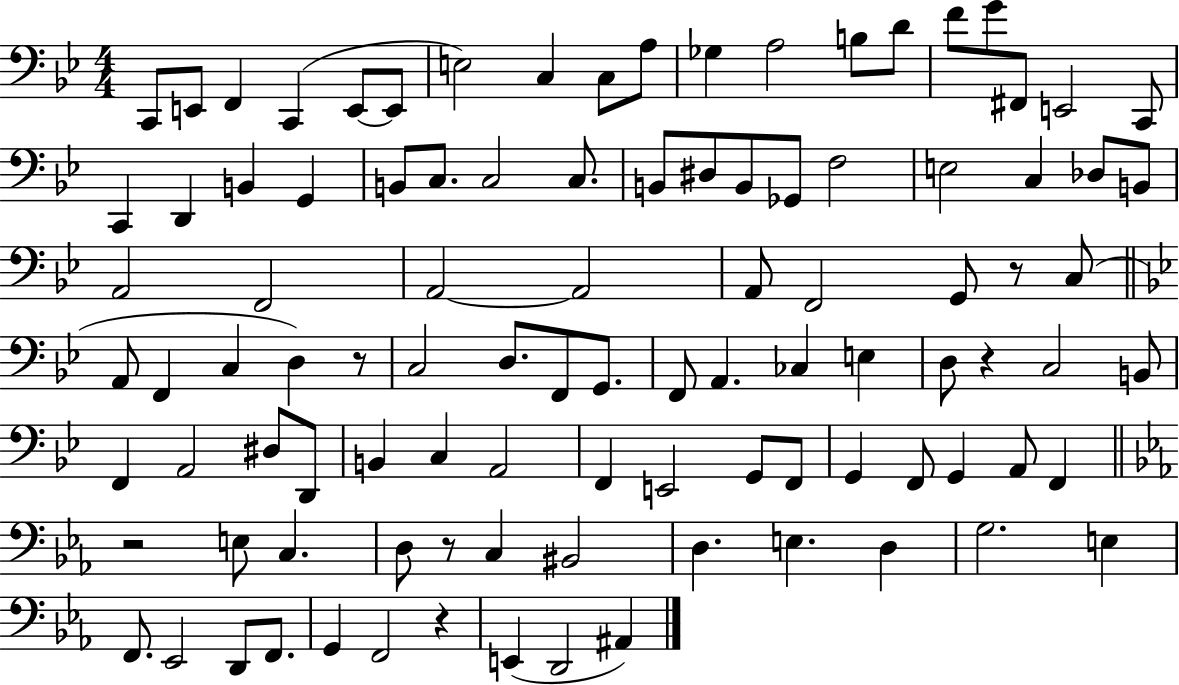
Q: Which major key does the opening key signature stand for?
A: Bb major